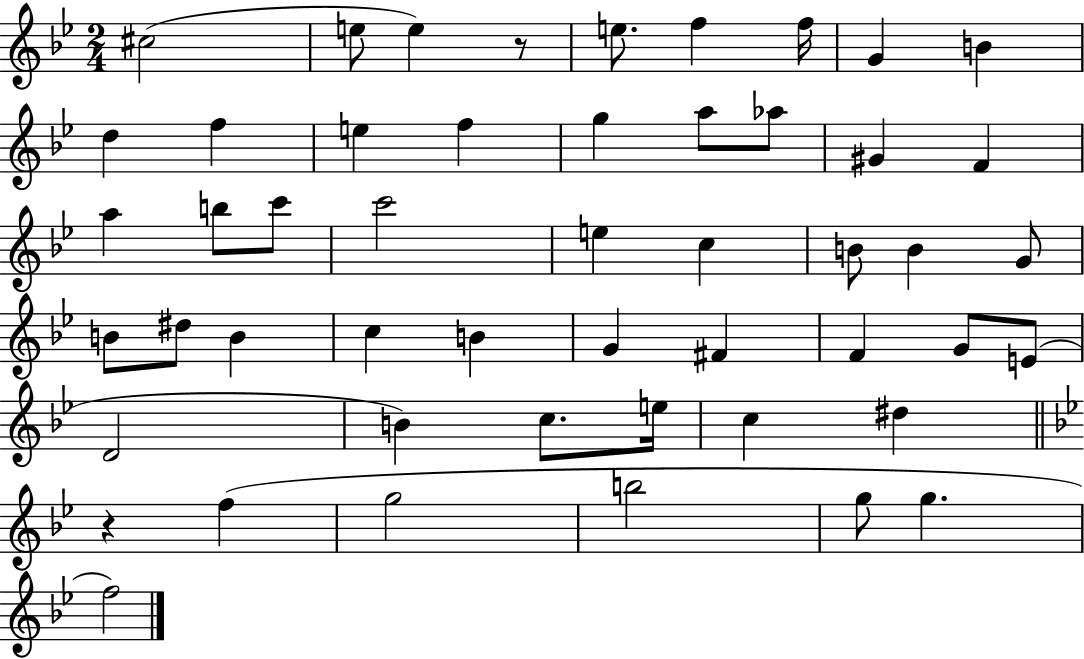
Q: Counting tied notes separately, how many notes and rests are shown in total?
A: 50